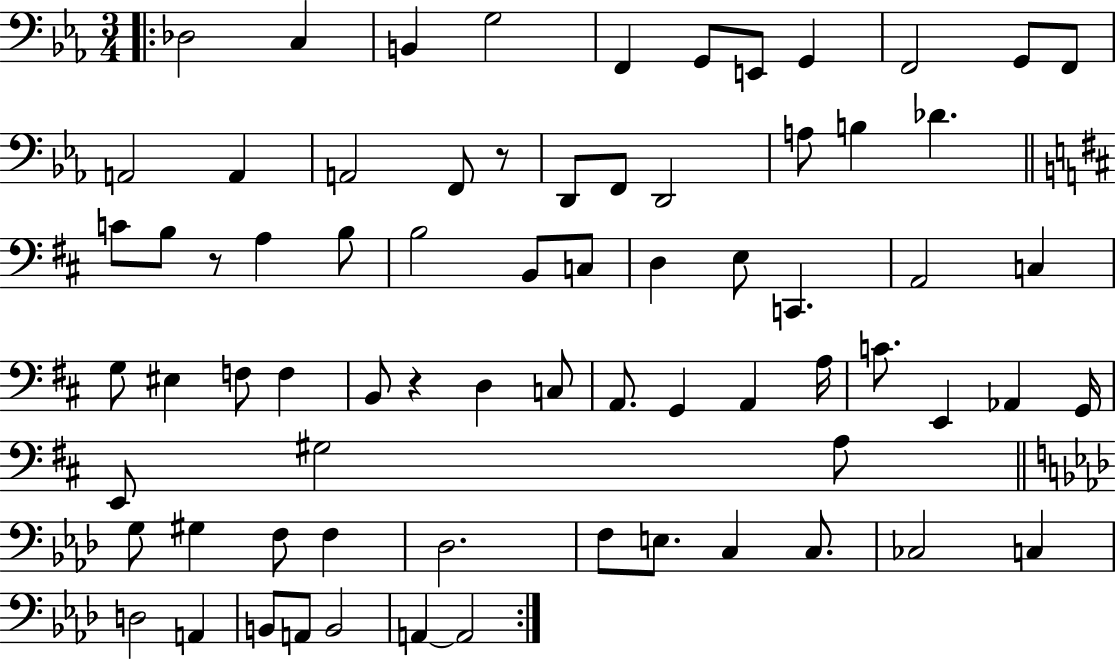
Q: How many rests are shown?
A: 3